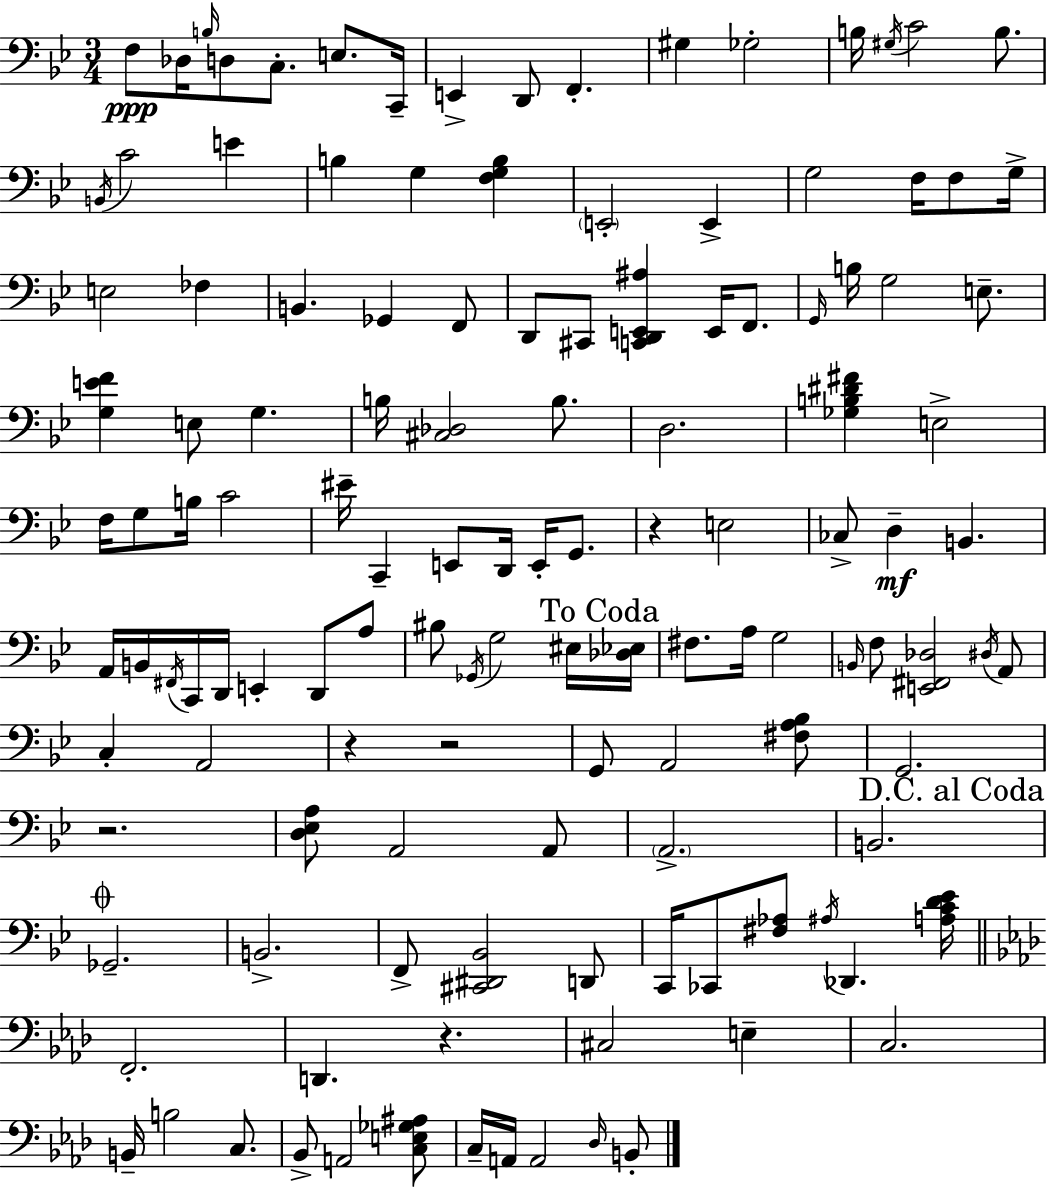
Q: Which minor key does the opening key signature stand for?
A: G minor